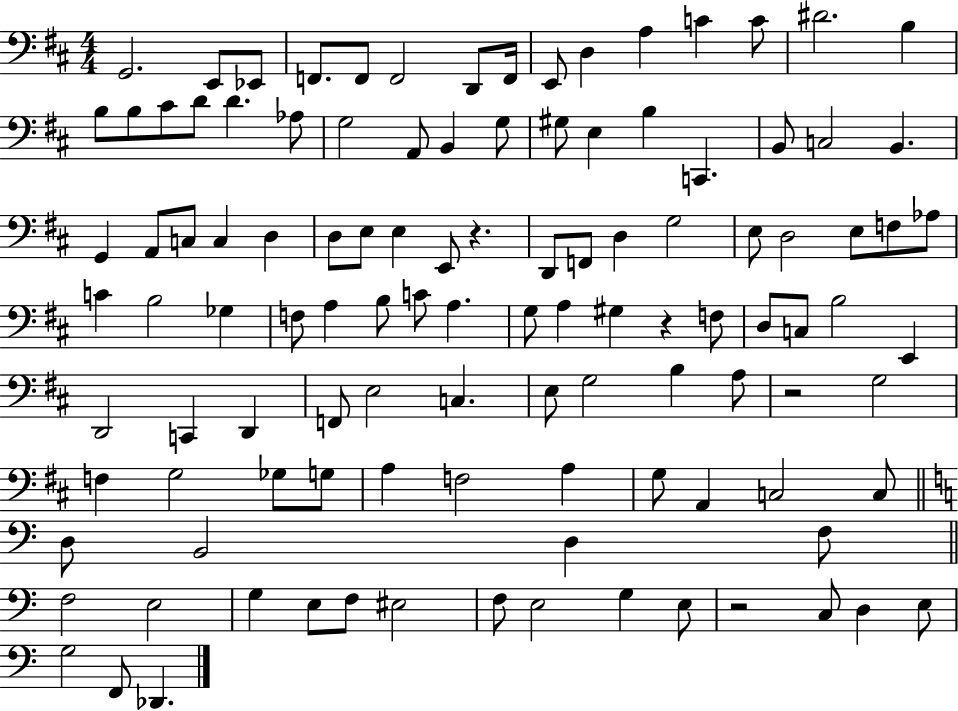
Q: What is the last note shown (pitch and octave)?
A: Db2